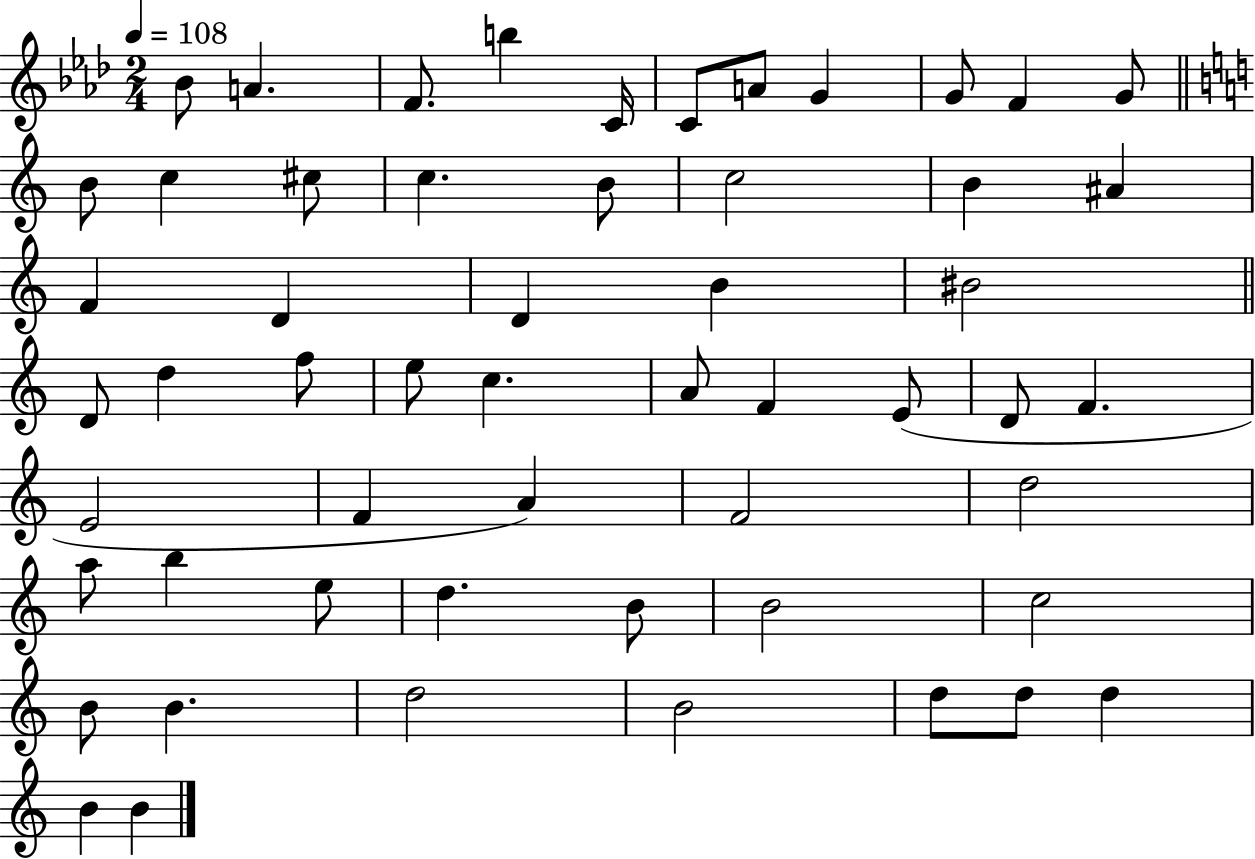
Bb4/e A4/q. F4/e. B5/q C4/s C4/e A4/e G4/q G4/e F4/q G4/e B4/e C5/q C#5/e C5/q. B4/e C5/h B4/q A#4/q F4/q D4/q D4/q B4/q B#4/h D4/e D5/q F5/e E5/e C5/q. A4/e F4/q E4/e D4/e F4/q. E4/h F4/q A4/q F4/h D5/h A5/e B5/q E5/e D5/q. B4/e B4/h C5/h B4/e B4/q. D5/h B4/h D5/e D5/e D5/q B4/q B4/q